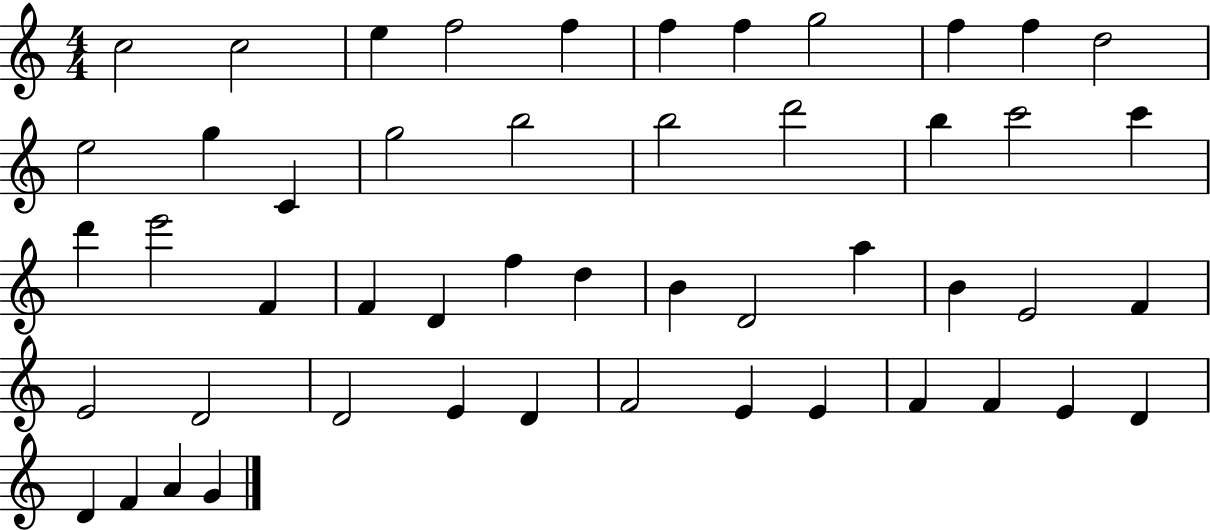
C5/h C5/h E5/q F5/h F5/q F5/q F5/q G5/h F5/q F5/q D5/h E5/h G5/q C4/q G5/h B5/h B5/h D6/h B5/q C6/h C6/q D6/q E6/h F4/q F4/q D4/q F5/q D5/q B4/q D4/h A5/q B4/q E4/h F4/q E4/h D4/h D4/h E4/q D4/q F4/h E4/q E4/q F4/q F4/q E4/q D4/q D4/q F4/q A4/q G4/q